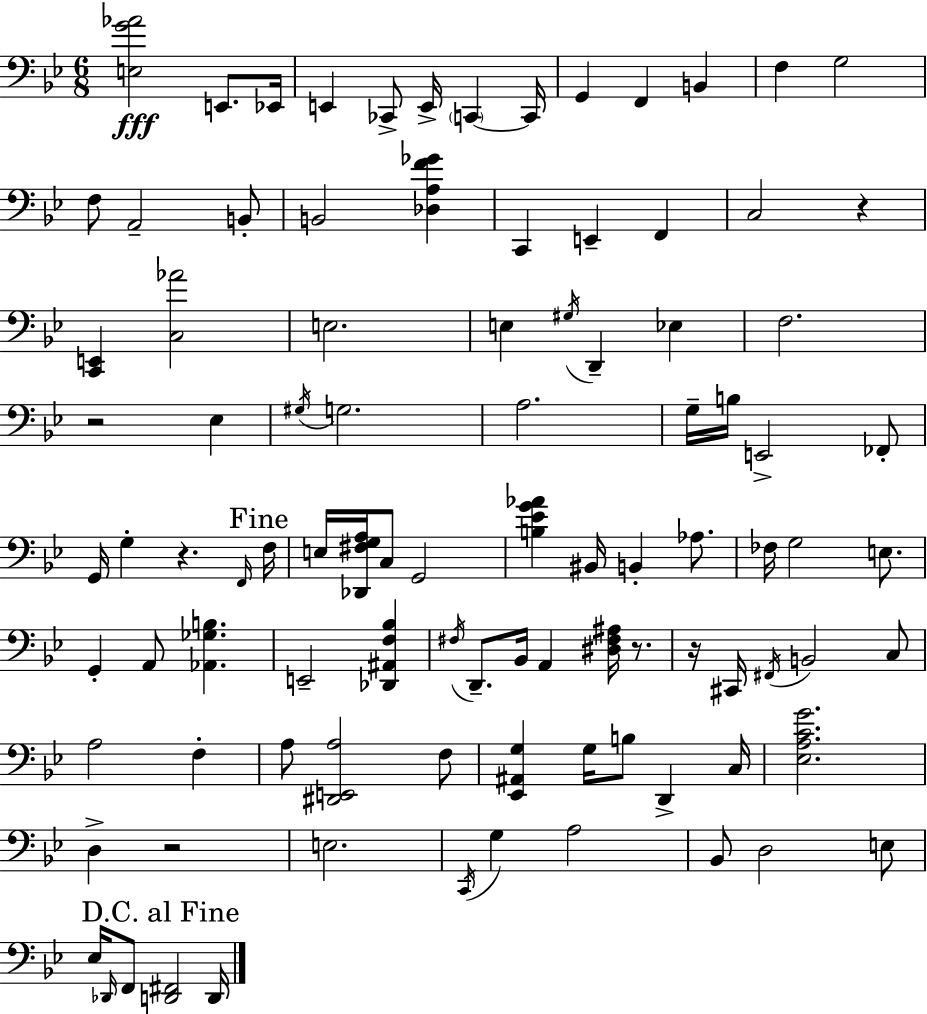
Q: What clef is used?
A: bass